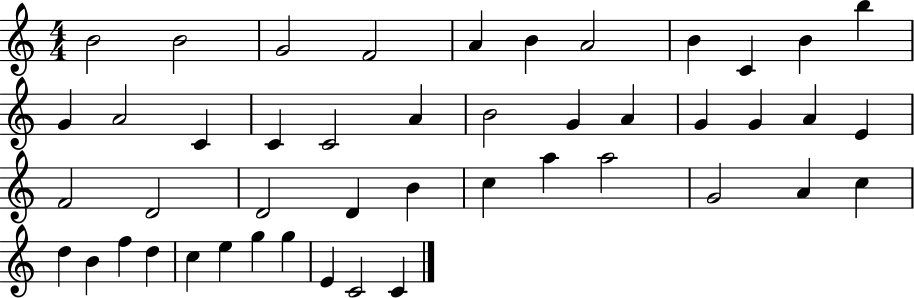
B4/h B4/h G4/h F4/h A4/q B4/q A4/h B4/q C4/q B4/q B5/q G4/q A4/h C4/q C4/q C4/h A4/q B4/h G4/q A4/q G4/q G4/q A4/q E4/q F4/h D4/h D4/h D4/q B4/q C5/q A5/q A5/h G4/h A4/q C5/q D5/q B4/q F5/q D5/q C5/q E5/q G5/q G5/q E4/q C4/h C4/q